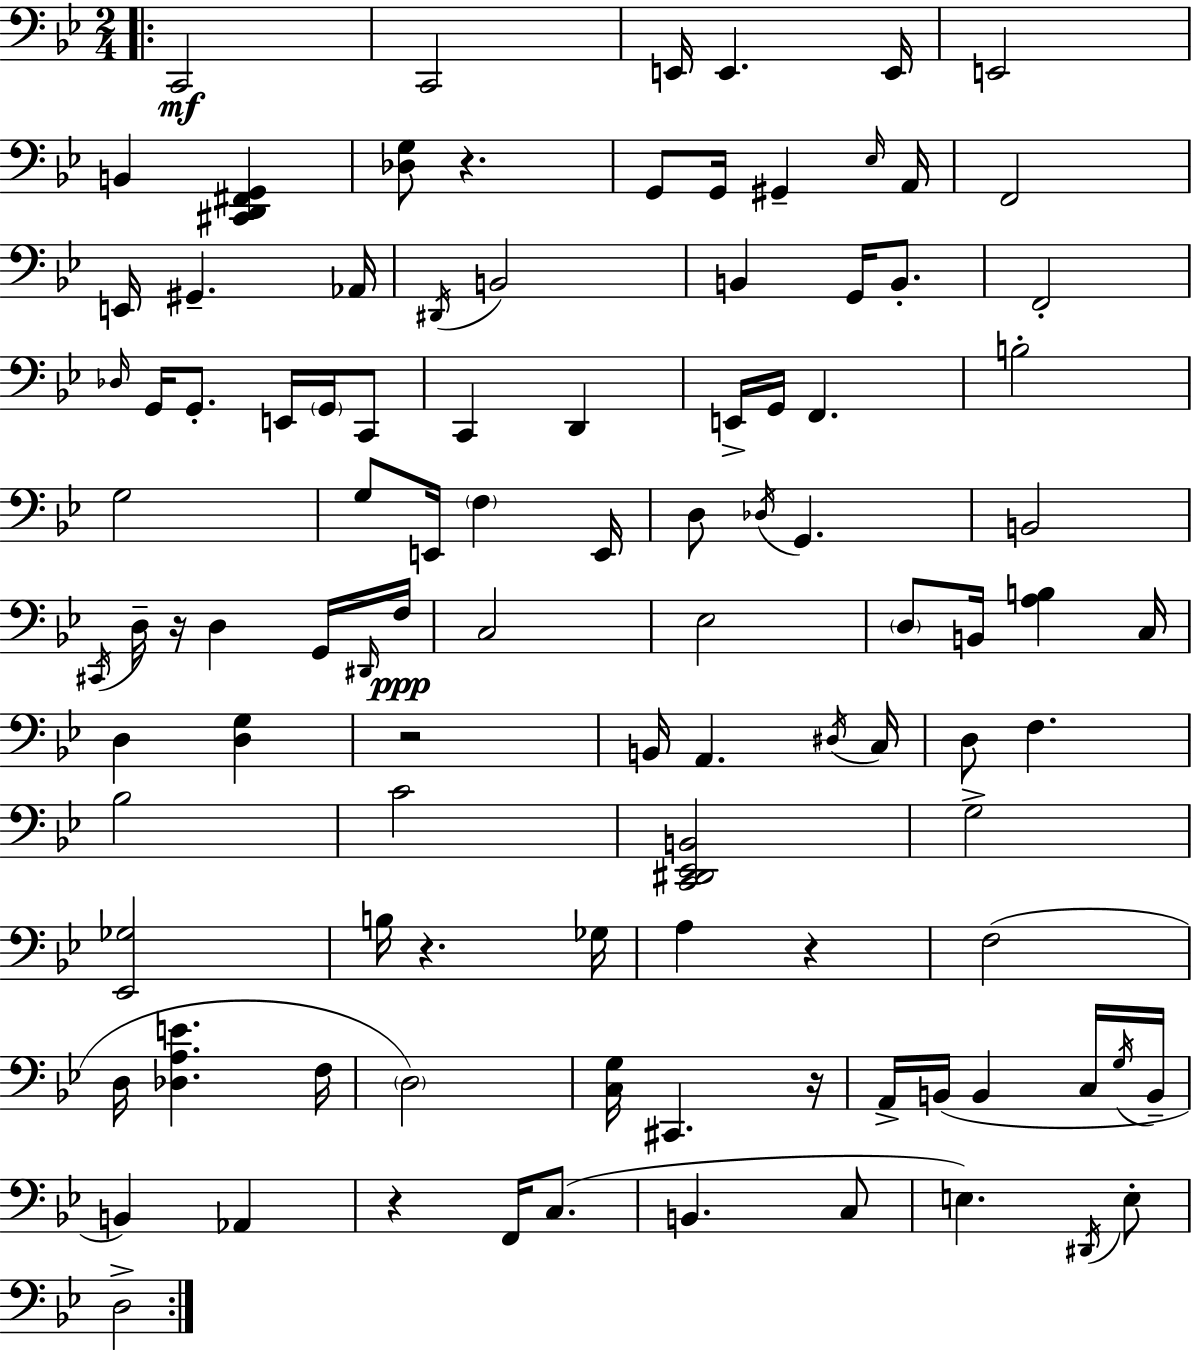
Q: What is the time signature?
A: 2/4